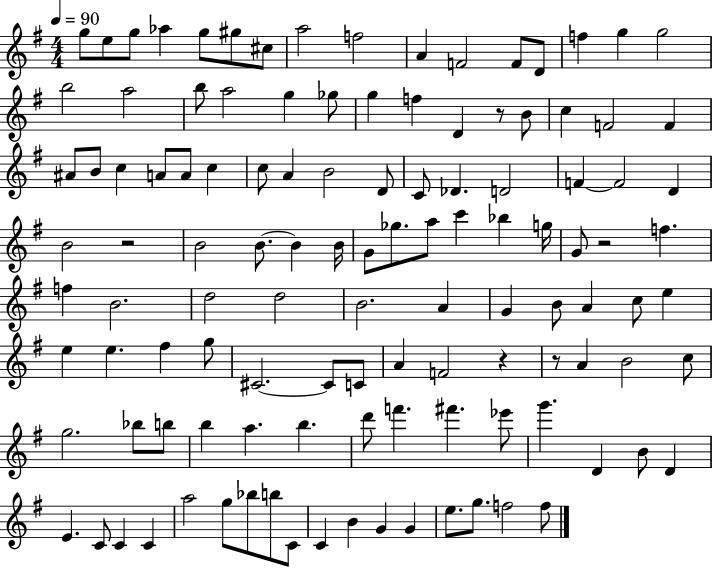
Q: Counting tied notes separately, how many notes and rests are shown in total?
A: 117